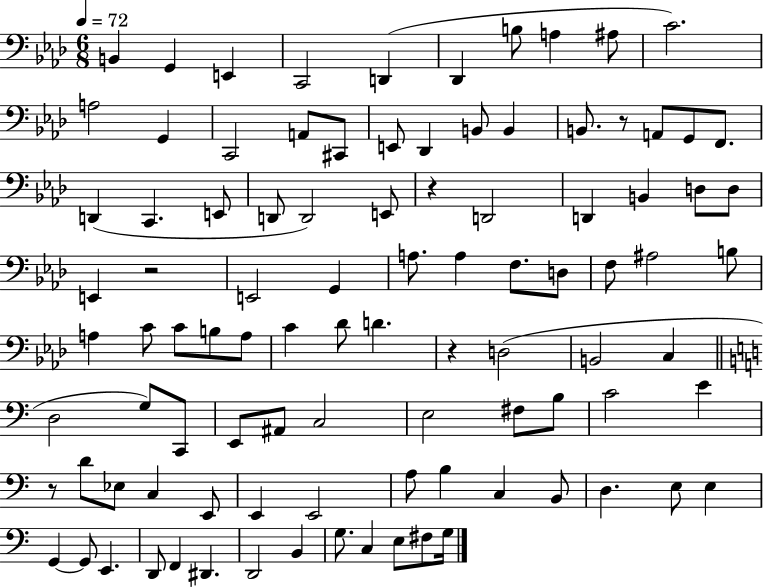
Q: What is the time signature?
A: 6/8